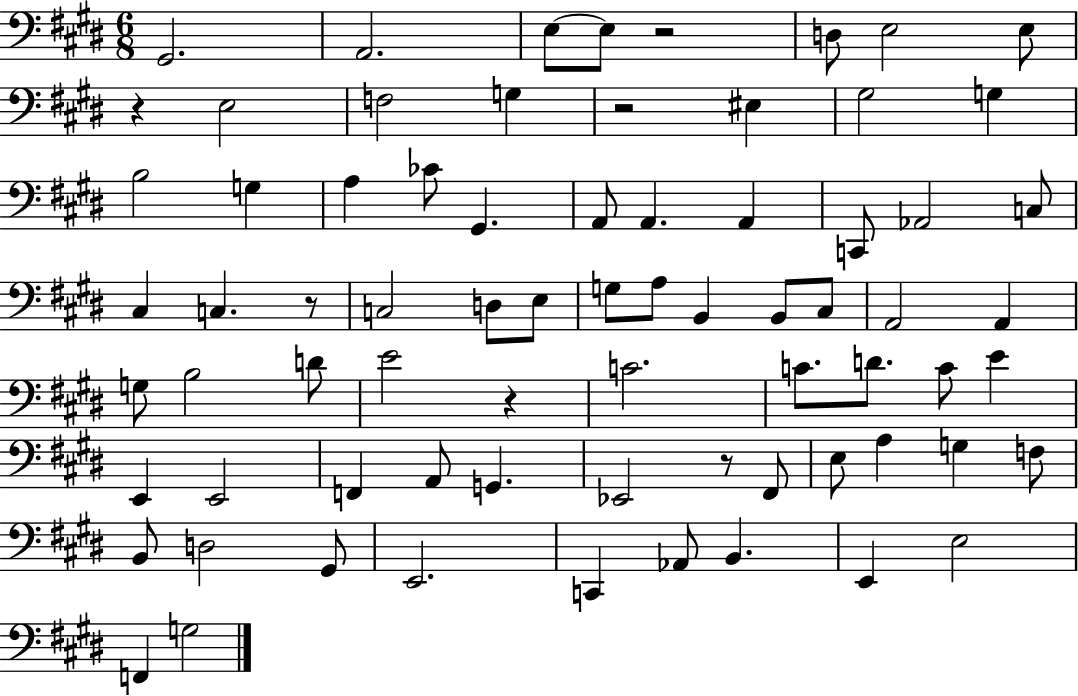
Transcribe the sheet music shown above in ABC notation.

X:1
T:
M:6/8
L:1/8
K:E clef=bass
G,,6 | A,,6 | E,- E, z4 | =D, E,4 E, |
z2 E,4 | =F,4 =G,2 | z4 ^E,2 | G,4 =G,2 |
B,4 =G,2 | A,2 _C G,,3 | A,, A,,3 A,,2 | =C,, _A,,4 =C, |
C,2 =C,3 z | =C,4 =D, E, | =G, A, B,,2 B,, C, | A,,4 A,,2 |
=G, B,4 =D | E4 z2 | =C6 | =C3/2 =D3/2 =C E2 |
E,,2 E,,4 | =F,,2 A,, =G,,3 | _E,,4 z F,, | E, A,2 =G,2 =F, |
B,, =D,4 G,, | E,,6 | =C,,2 _A,, B,,3 | E,,2 E,4 |
=F,,2 =G,4 |]